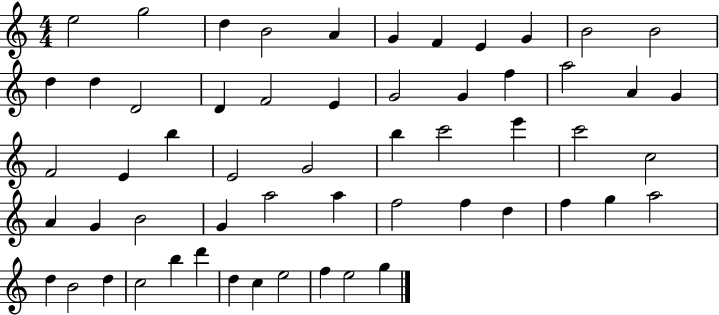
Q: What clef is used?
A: treble